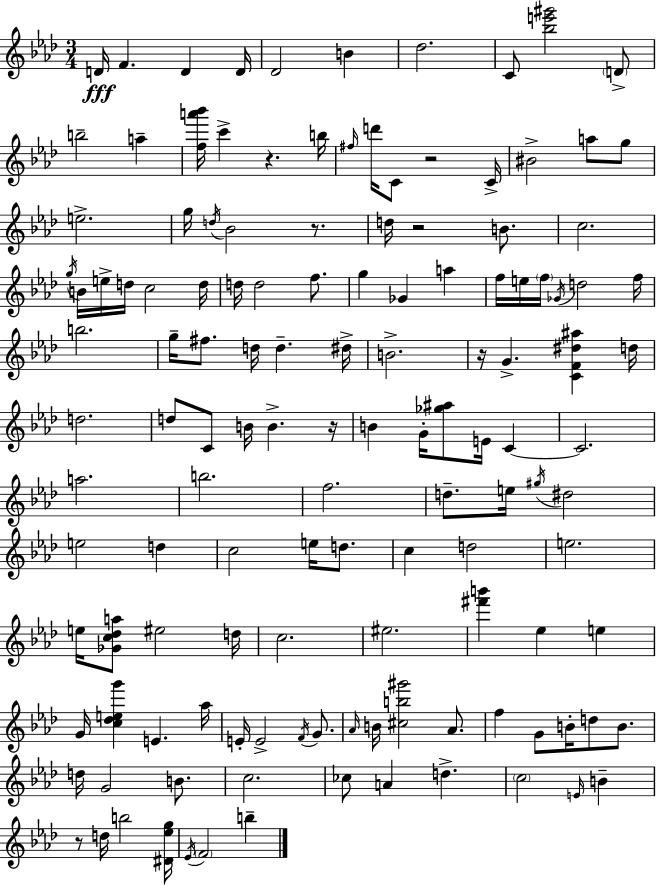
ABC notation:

X:1
T:
M:3/4
L:1/8
K:Ab
!fff!=D/2 F3 =D2 =D/2 | D4 =B2 | d6 | C [b=e'^g']4 !accent!=D |
!tenuto!=b4 !tenuto!=a2 | [f=a'b']/2 !accent!c'2 z3 =b/2 | {^f/2} =d'/2 C z4 !accent!C/2 | !accent!^B4 =a g |
!accent!=e6 | g/2 {/=d/2} B4 z3/2 | =d/2 z4 =B3/2 | c6 |
{/g/2} =B/2 !accent!=e/2 =d/2 c4 =d/2 | =d/2 =d4 f3/2 | g2 _G2 =a2 | f/2 =e/2 f/2 {/_G/2} =d4 f/2 |
=b6 | !tenuto!g/2 ^f3/2 =d/2 !tenuto!=d3 !accent!^d/2 | !accent!=B6 | z/2 !accent!G3 [CF^d^a]2 =d/2 |
=d6 | =d C =B/2 !accent!=B3 z/2 | =B2 .G/2 [_g^a] =E/2 C2- | C6 |
=a6 | =b6 | f6 | !tenuto!=d3/2 =e/2 {/^g/2} ^d4 |
=e4 =d2 | c4 =e/2 =d3/2 | c2 =d4 | =e6 |
=e/2 [_Gcd=a] ^e4 =d/2 | c6 | ^e6 | [^f'=b']2 e2 =e2 |
G/2 [cd=eg']2 =E3 a/2 | .=E/2 !accent!=E4 {/F/2} G3/2 | {A/2} =B/2 [^c=b^g']4 A3/2 | f2 G .=B/2 =d =B3/2 |
=d/2 G4 =B3/2 | c6 | _c =A2 !accent!=d3 | c4 {=E/2} !tenuto!=B2 |
z =d/2 =b4 [^Deg]/2 | {/E/2} F4 !tenuto!=b2 |]